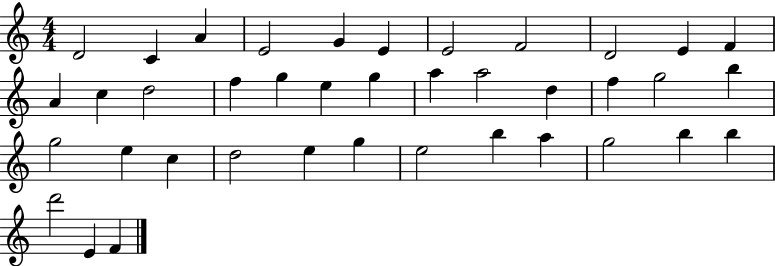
D4/h C4/q A4/q E4/h G4/q E4/q E4/h F4/h D4/h E4/q F4/q A4/q C5/q D5/h F5/q G5/q E5/q G5/q A5/q A5/h D5/q F5/q G5/h B5/q G5/h E5/q C5/q D5/h E5/q G5/q E5/h B5/q A5/q G5/h B5/q B5/q D6/h E4/q F4/q